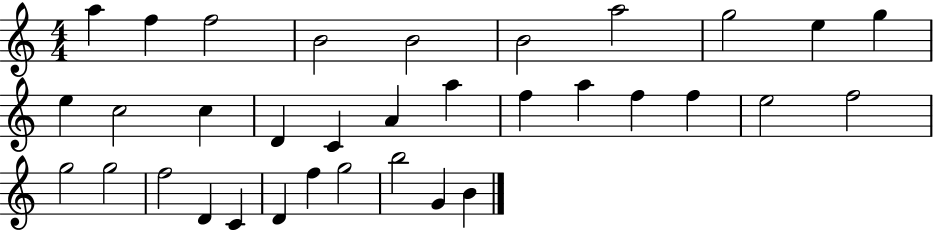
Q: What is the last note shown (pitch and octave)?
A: B4